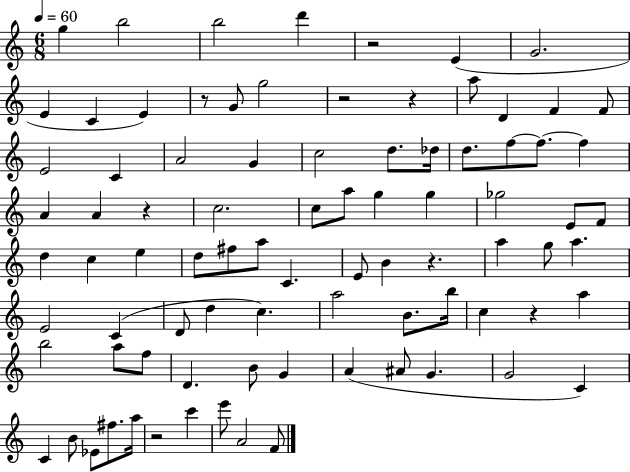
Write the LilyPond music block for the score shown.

{
  \clef treble
  \numericTimeSignature
  \time 6/8
  \key c \major
  \tempo 4 = 60
  g''4 b''2 | b''2 d'''4 | r2 e'4( | g'2. | \break e'4 c'4 e'4) | r8 g'8 g''2 | r2 r4 | a''8 d'4 f'4 f'8 | \break e'2 c'4 | a'2 g'4 | c''2 d''8. des''16 | d''8. f''8~ f''8.~ f''4 | \break a'4 a'4 r4 | c''2. | c''8 a''8 g''4 g''4 | ges''2 e'8 f'8 | \break d''4 c''4 e''4 | d''8 fis''8 a''8 c'4. | e'8 b'4 r4. | a''4 g''8 a''4. | \break e'2 c'4( | d'8 d''4 c''4.) | a''2 b'8. b''16 | c''4 r4 a''4 | \break b''2 a''8 f''8 | d'4. b'8 g'4 | a'4( ais'8 g'4. | g'2 c'4) | \break c'4 b'8 ees'8 fis''8. a''16 | r2 c'''4 | e'''8 a'2 f'8 | \bar "|."
}